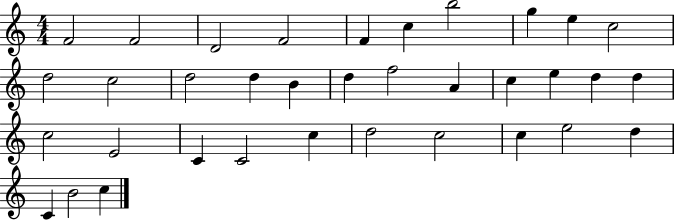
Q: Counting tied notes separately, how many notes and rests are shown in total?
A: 35